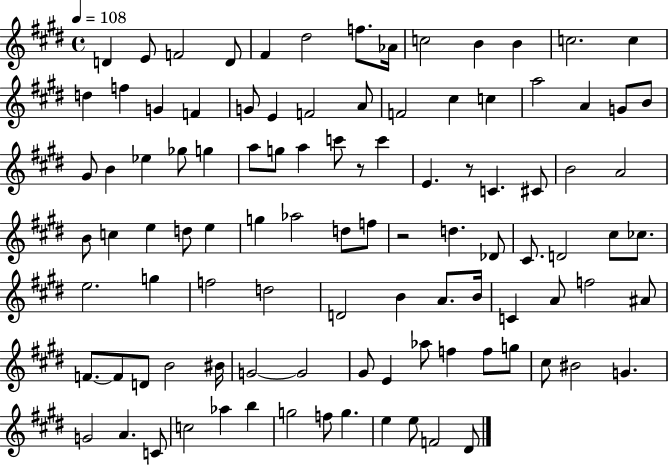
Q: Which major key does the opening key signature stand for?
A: E major